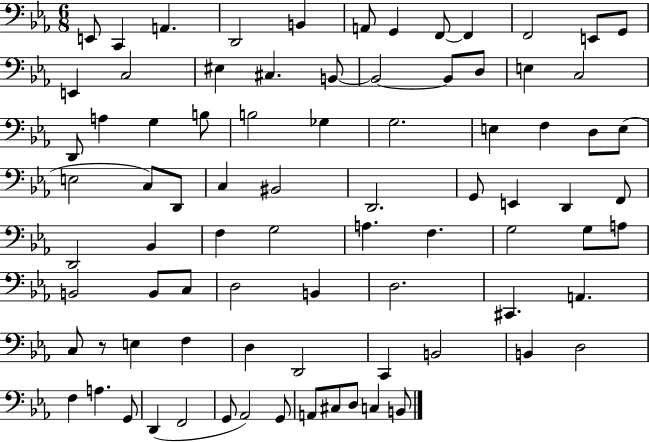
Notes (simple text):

E2/e C2/q A2/q. D2/h B2/q A2/e G2/q F2/e F2/q F2/h E2/e G2/e E2/q C3/h E#3/q C#3/q. B2/e B2/h B2/e D3/e E3/q C3/h D2/e A3/q G3/q B3/e B3/h Gb3/q G3/h. E3/q F3/q D3/e E3/e E3/h C3/e D2/e C3/q B#2/h D2/h. G2/e E2/q D2/q F2/e D2/h Bb2/q F3/q G3/h A3/q. F3/q. G3/h G3/e A3/e B2/h B2/e C3/e D3/h B2/q D3/h. C#2/q. A2/q. C3/e R/e E3/q F3/q D3/q D2/h C2/q B2/h B2/q D3/h F3/q A3/q. G2/e D2/q F2/h G2/e Ab2/h G2/e A2/e C#3/e D3/e C3/q B2/e